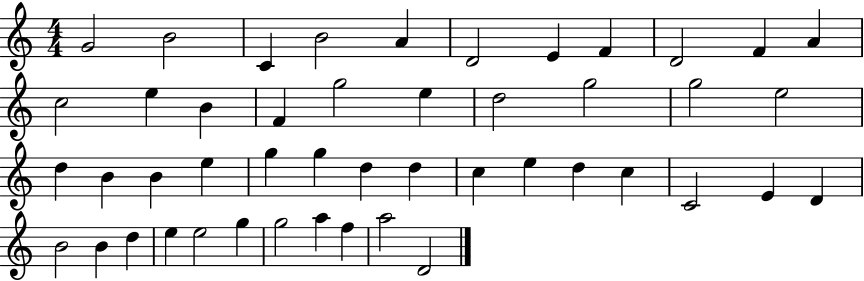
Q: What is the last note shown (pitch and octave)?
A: D4